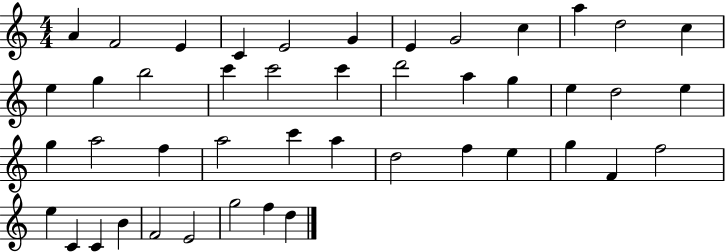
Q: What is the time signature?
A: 4/4